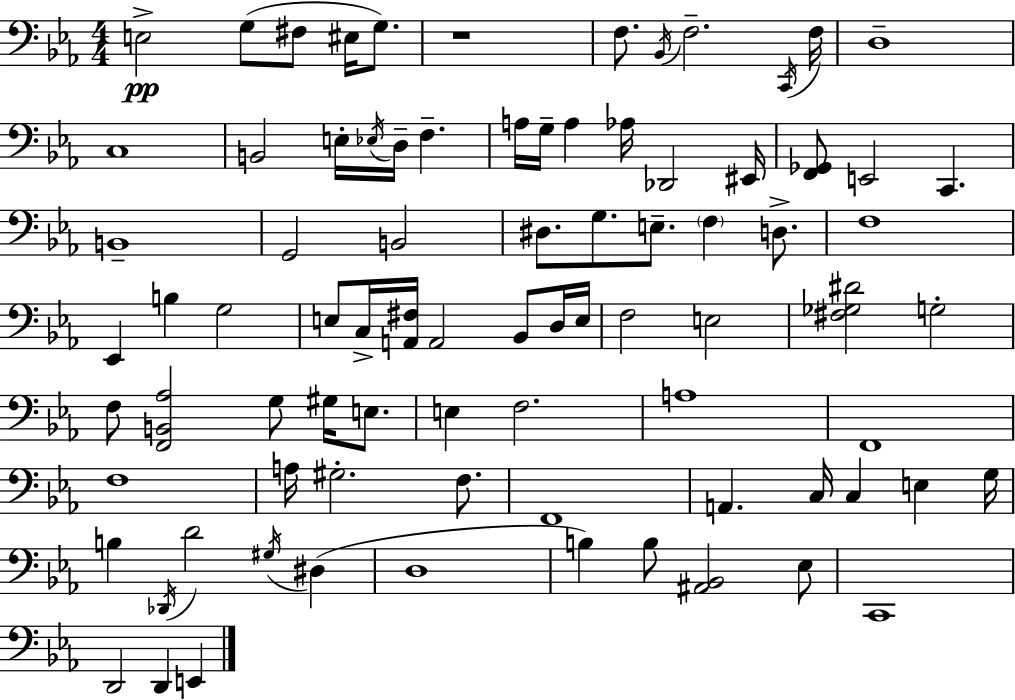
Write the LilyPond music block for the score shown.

{
  \clef bass
  \numericTimeSignature
  \time 4/4
  \key ees \major
  e2->\pp g8( fis8 eis16 g8.) | r1 | f8. \acciaccatura { bes,16 } f2.-- \acciaccatura { c,16 } f16 | d1-- | \break c1 | b,2 e16-. \acciaccatura { ees16 } d16-- f4.-- | a16 g16-- a4 aes16 des,2 eis,16 | <f, ges,>8 e,2 c,4. | \break b,1-- | g,2 b,2 | dis8. g8. e8.-- \parenthesize f4 d8.-> | f1 | \break ees,4 b4 g2 | e8 c16-> <a, fis>16 a,2 bes,8 d16 e16 | f2 e2 | <fis ges dis'>2 g2-. | \break f8 <f, b, aes>2 g8 gis16 e8. | e4 f2. | a1 | f,1 | \break f1 | a16 gis2.-. f8. | f,1 | a,4. c16 c4 e4 g16 | \break b4 \acciaccatura { des,16 } d'2 \acciaccatura { gis16 }( dis4 | d1 | b4) b8 <ais, bes,>2 ees8 | c,1 | \break d,2 d,4 e,4 | \bar "|."
}